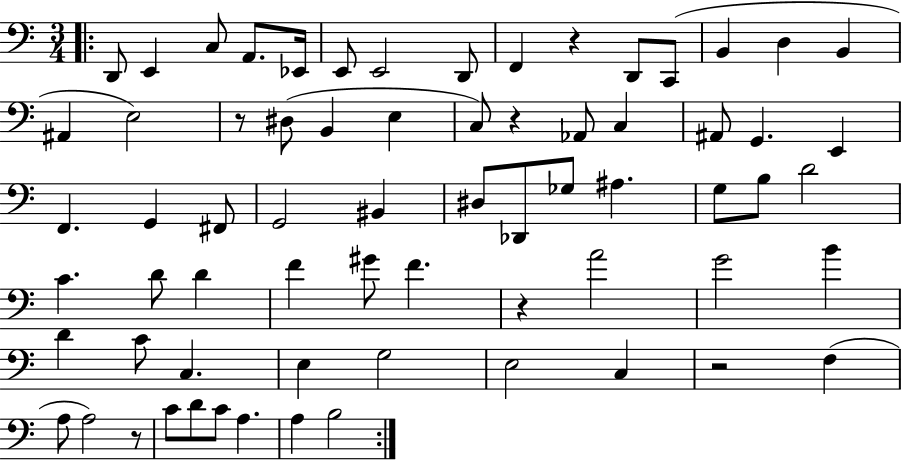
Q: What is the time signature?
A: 3/4